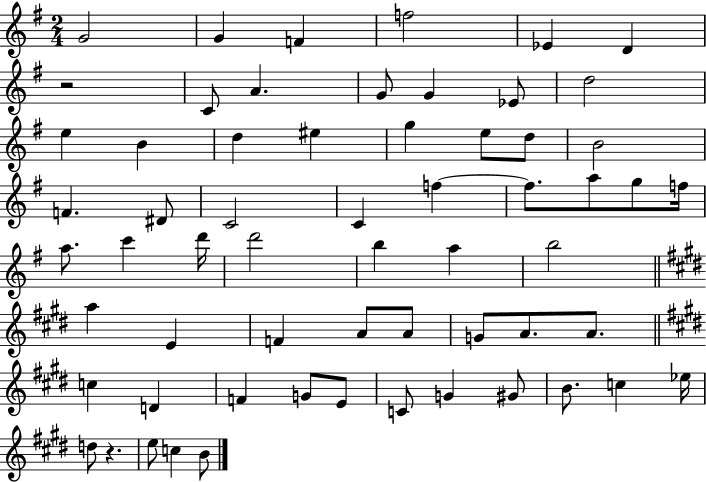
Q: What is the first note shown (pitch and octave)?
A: G4